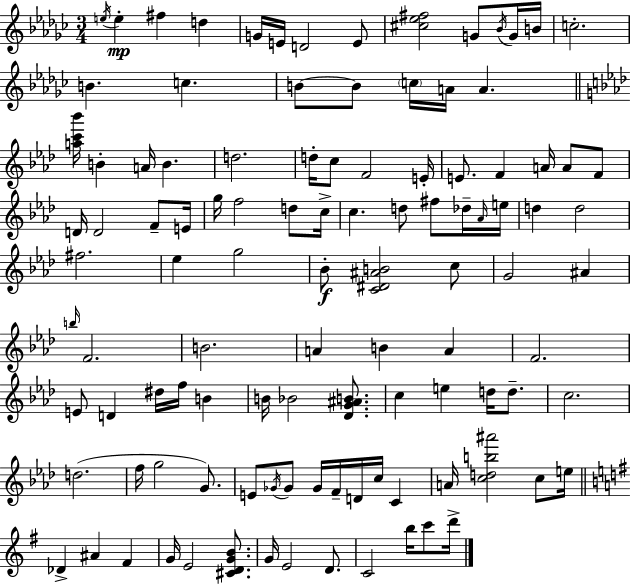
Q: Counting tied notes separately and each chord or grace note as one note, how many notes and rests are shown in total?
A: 108